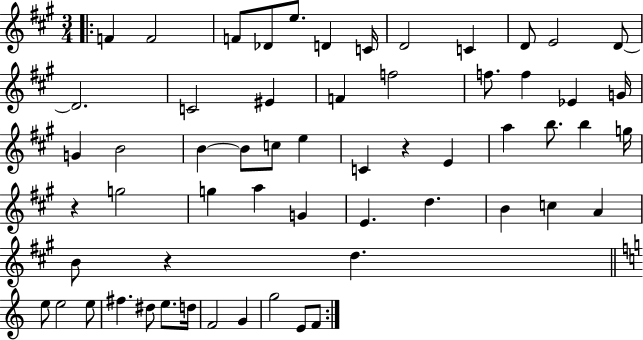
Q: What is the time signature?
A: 3/4